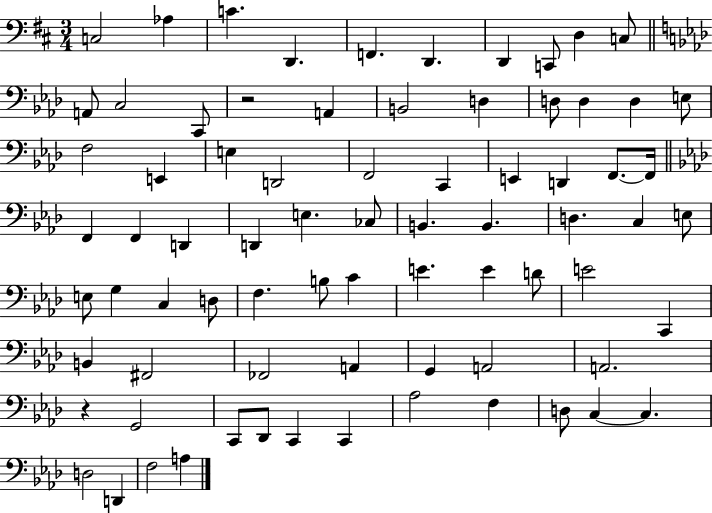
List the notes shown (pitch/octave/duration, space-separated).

C3/h Ab3/q C4/q. D2/q. F2/q. D2/q. D2/q C2/e D3/q C3/e A2/e C3/h C2/e R/h A2/q B2/h D3/q D3/e D3/q D3/q E3/e F3/h E2/q E3/q D2/h F2/h C2/q E2/q D2/q F2/e. F2/s F2/q F2/q D2/q D2/q E3/q. Cb3/e B2/q. B2/q. D3/q. C3/q E3/e E3/e G3/q C3/q D3/e F3/q. B3/e C4/q E4/q. E4/q D4/e E4/h C2/q B2/q F#2/h Fb2/h A2/q G2/q A2/h A2/h. R/q G2/h C2/e Db2/e C2/q C2/q Ab3/h F3/q D3/e C3/q C3/q. D3/h D2/q F3/h A3/q